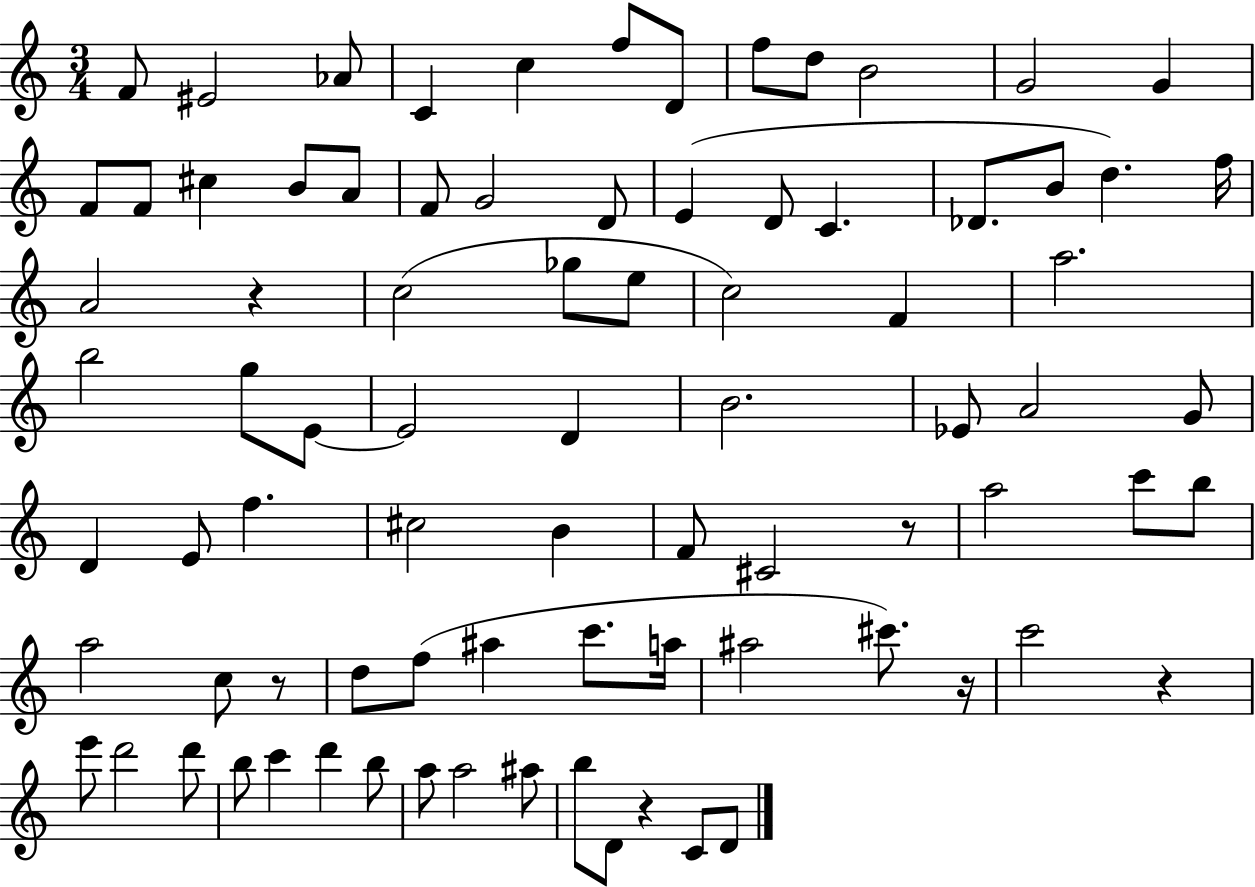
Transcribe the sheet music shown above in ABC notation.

X:1
T:
M:3/4
L:1/8
K:C
F ^E4 _A | C2 c2 f D | f d B4 | G4 G2 |
F F ^c2 B A | F G4 D | (E2 D C3 | _D3/2 B =d3) f/2 |
A4 z2 | (c4 _g e | c4) F2 | a6 |
b4 g E- | E4 D2 | B6 | _E A4 G |
D2 E f3 | ^c4 B2 | F ^C4 z | a4 c' b |
a4 c z | d (f ^a2 c'3/2 =a/2 | ^a4 ^c'3/2) z/2 | c'4 z2 |
e' d'4 d' | b c'2 d'2 b | a a4 ^a | b D z2 C D |]